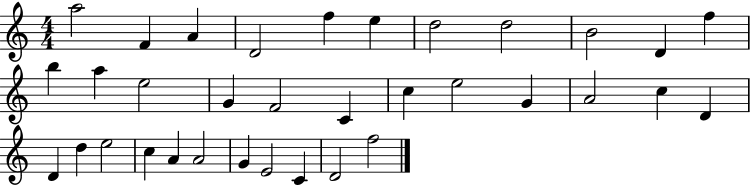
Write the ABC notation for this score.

X:1
T:
M:4/4
L:1/8
K:C
a4 F2 A2 | D4 f2 e2 | d4 d4 | B4 D2 f2 |
b2 a2 e4 | G2 F4 C2 | c2 e4 G2 | A4 c2 D2 |
D2 d2 e4 | c2 A2 A4 | G2 E4 C2 | D4 f4 |]